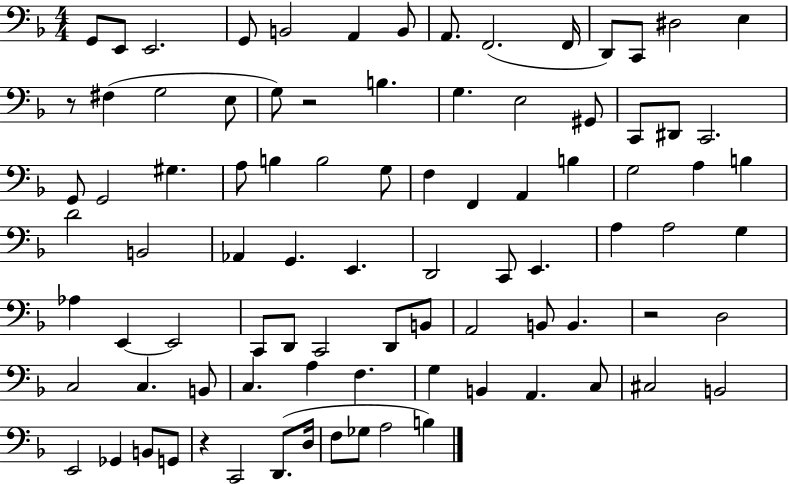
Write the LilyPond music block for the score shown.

{
  \clef bass
  \numericTimeSignature
  \time 4/4
  \key f \major
  g,8 e,8 e,2. | g,8 b,2 a,4 b,8 | a,8. f,2.( f,16 | d,8) c,8 dis2 e4 | \break r8 fis4( g2 e8 | g8) r2 b4. | g4. e2 gis,8 | c,8 dis,8 c,2. | \break g,8 g,2 gis4. | a8 b4 b2 g8 | f4 f,4 a,4 b4 | g2 a4 b4 | \break d'2 b,2 | aes,4 g,4. e,4. | d,2 c,8 e,4. | a4 a2 g4 | \break aes4 e,4~ e,2 | c,8 d,8 c,2 d,8 b,8 | a,2 b,8 b,4. | r2 d2 | \break c2 c4. b,8 | c4. a4 f4. | g4 b,4 a,4. c8 | cis2 b,2 | \break e,2 ges,4 b,8 g,8 | r4 c,2 d,8.( d16 | f8 ges8 a2 b4) | \bar "|."
}